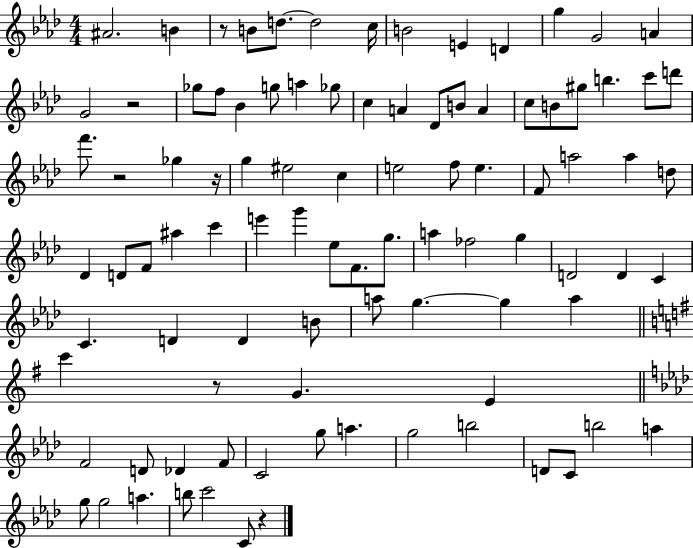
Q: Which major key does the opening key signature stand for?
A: Ab major